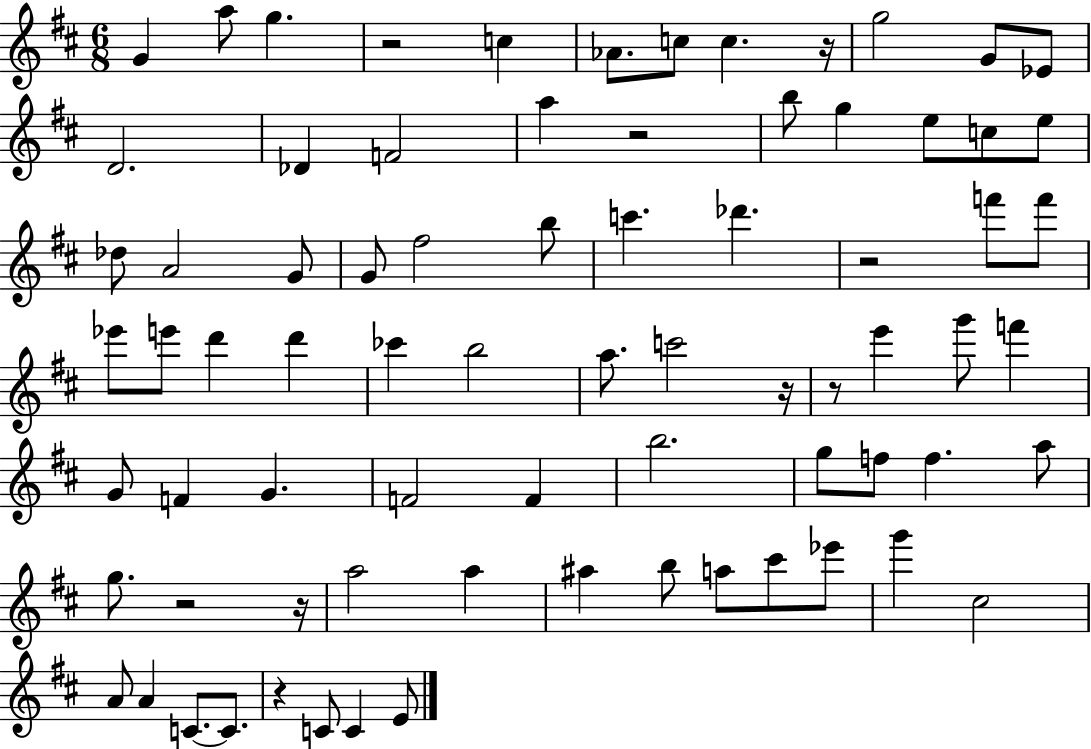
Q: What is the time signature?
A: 6/8